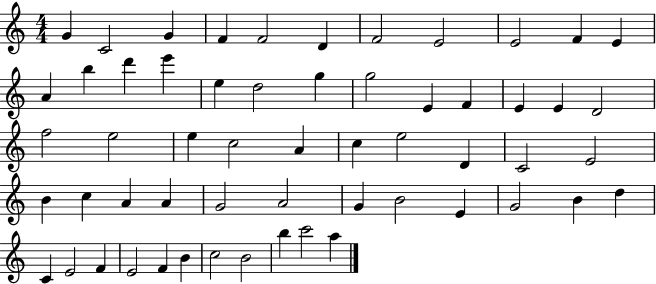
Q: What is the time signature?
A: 4/4